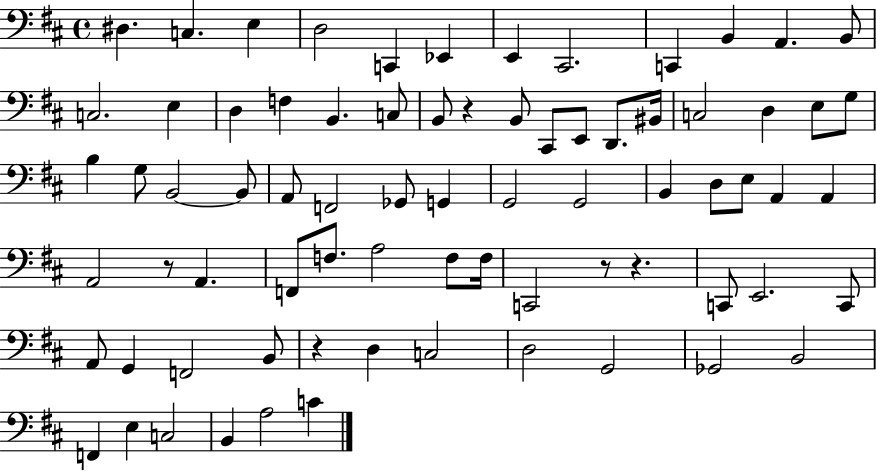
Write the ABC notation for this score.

X:1
T:
M:C
L:1/8
K:D clef=bass
^D,3 =C,3 E,2 | D,4 =C,,2 _E,,2 | E,,2 C,,6 | =C,,2 B,,2 A,,3 B,, |
=C,6 E,2 | D,2 =F,2 B,,3 =C, | B,, z2 B,, C,, E,, D,,3/2 ^B,,/2 | =C,4 D,2 E, G, |
B,2 G, B,,4- B,, | A,, =F,,4 _G,, =G,,2 | G,,4 G,,4 | B,,2 D, E, A,,2 A,,2 |
A,,4 z A,,3 | =F,, =F,3/2 A,4 =F, =F,/2 | =C,,4 z z3 | =C,, E,,6 =C,, |
A,, G,,2 =F,,4 B,, | z2 D,2 =C,4 | D,4 G,,4 | _G,,4 B,,4 |
=F,,2 E,2 =C,4 | B,,2 A,4 =C2 |]